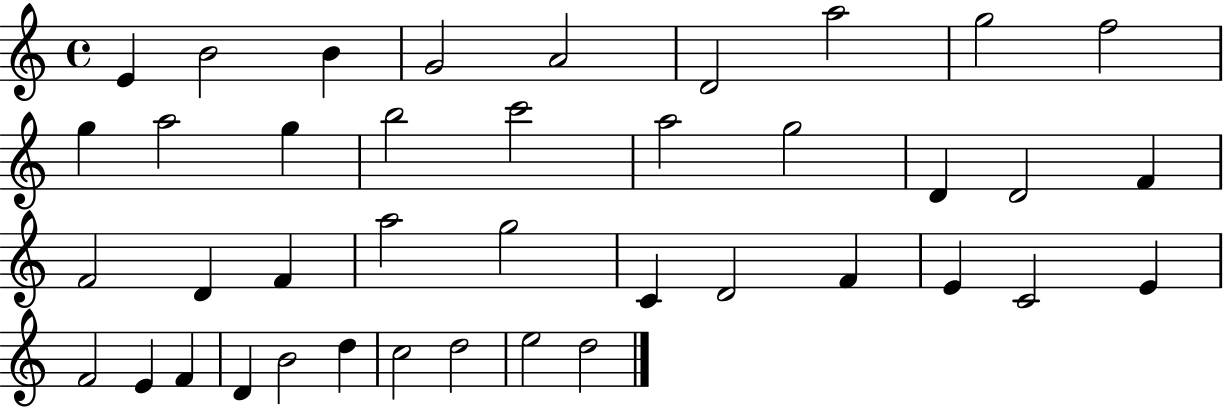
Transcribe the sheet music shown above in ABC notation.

X:1
T:
M:C
L:1/8
K:C
E2 B4 B2 | G4 A4 | D4 a4 | g4 f4 |
g2 a4 g2 | b4 c'4 | a4 g4 | D2 D4 F2 |
F4 D2 F2 | a4 g4 | C2 D4 F2 | E2 C4 E2 |
F4 E2 F2 | D2 B4 d2 | c4 d4 | e4 d4 |]